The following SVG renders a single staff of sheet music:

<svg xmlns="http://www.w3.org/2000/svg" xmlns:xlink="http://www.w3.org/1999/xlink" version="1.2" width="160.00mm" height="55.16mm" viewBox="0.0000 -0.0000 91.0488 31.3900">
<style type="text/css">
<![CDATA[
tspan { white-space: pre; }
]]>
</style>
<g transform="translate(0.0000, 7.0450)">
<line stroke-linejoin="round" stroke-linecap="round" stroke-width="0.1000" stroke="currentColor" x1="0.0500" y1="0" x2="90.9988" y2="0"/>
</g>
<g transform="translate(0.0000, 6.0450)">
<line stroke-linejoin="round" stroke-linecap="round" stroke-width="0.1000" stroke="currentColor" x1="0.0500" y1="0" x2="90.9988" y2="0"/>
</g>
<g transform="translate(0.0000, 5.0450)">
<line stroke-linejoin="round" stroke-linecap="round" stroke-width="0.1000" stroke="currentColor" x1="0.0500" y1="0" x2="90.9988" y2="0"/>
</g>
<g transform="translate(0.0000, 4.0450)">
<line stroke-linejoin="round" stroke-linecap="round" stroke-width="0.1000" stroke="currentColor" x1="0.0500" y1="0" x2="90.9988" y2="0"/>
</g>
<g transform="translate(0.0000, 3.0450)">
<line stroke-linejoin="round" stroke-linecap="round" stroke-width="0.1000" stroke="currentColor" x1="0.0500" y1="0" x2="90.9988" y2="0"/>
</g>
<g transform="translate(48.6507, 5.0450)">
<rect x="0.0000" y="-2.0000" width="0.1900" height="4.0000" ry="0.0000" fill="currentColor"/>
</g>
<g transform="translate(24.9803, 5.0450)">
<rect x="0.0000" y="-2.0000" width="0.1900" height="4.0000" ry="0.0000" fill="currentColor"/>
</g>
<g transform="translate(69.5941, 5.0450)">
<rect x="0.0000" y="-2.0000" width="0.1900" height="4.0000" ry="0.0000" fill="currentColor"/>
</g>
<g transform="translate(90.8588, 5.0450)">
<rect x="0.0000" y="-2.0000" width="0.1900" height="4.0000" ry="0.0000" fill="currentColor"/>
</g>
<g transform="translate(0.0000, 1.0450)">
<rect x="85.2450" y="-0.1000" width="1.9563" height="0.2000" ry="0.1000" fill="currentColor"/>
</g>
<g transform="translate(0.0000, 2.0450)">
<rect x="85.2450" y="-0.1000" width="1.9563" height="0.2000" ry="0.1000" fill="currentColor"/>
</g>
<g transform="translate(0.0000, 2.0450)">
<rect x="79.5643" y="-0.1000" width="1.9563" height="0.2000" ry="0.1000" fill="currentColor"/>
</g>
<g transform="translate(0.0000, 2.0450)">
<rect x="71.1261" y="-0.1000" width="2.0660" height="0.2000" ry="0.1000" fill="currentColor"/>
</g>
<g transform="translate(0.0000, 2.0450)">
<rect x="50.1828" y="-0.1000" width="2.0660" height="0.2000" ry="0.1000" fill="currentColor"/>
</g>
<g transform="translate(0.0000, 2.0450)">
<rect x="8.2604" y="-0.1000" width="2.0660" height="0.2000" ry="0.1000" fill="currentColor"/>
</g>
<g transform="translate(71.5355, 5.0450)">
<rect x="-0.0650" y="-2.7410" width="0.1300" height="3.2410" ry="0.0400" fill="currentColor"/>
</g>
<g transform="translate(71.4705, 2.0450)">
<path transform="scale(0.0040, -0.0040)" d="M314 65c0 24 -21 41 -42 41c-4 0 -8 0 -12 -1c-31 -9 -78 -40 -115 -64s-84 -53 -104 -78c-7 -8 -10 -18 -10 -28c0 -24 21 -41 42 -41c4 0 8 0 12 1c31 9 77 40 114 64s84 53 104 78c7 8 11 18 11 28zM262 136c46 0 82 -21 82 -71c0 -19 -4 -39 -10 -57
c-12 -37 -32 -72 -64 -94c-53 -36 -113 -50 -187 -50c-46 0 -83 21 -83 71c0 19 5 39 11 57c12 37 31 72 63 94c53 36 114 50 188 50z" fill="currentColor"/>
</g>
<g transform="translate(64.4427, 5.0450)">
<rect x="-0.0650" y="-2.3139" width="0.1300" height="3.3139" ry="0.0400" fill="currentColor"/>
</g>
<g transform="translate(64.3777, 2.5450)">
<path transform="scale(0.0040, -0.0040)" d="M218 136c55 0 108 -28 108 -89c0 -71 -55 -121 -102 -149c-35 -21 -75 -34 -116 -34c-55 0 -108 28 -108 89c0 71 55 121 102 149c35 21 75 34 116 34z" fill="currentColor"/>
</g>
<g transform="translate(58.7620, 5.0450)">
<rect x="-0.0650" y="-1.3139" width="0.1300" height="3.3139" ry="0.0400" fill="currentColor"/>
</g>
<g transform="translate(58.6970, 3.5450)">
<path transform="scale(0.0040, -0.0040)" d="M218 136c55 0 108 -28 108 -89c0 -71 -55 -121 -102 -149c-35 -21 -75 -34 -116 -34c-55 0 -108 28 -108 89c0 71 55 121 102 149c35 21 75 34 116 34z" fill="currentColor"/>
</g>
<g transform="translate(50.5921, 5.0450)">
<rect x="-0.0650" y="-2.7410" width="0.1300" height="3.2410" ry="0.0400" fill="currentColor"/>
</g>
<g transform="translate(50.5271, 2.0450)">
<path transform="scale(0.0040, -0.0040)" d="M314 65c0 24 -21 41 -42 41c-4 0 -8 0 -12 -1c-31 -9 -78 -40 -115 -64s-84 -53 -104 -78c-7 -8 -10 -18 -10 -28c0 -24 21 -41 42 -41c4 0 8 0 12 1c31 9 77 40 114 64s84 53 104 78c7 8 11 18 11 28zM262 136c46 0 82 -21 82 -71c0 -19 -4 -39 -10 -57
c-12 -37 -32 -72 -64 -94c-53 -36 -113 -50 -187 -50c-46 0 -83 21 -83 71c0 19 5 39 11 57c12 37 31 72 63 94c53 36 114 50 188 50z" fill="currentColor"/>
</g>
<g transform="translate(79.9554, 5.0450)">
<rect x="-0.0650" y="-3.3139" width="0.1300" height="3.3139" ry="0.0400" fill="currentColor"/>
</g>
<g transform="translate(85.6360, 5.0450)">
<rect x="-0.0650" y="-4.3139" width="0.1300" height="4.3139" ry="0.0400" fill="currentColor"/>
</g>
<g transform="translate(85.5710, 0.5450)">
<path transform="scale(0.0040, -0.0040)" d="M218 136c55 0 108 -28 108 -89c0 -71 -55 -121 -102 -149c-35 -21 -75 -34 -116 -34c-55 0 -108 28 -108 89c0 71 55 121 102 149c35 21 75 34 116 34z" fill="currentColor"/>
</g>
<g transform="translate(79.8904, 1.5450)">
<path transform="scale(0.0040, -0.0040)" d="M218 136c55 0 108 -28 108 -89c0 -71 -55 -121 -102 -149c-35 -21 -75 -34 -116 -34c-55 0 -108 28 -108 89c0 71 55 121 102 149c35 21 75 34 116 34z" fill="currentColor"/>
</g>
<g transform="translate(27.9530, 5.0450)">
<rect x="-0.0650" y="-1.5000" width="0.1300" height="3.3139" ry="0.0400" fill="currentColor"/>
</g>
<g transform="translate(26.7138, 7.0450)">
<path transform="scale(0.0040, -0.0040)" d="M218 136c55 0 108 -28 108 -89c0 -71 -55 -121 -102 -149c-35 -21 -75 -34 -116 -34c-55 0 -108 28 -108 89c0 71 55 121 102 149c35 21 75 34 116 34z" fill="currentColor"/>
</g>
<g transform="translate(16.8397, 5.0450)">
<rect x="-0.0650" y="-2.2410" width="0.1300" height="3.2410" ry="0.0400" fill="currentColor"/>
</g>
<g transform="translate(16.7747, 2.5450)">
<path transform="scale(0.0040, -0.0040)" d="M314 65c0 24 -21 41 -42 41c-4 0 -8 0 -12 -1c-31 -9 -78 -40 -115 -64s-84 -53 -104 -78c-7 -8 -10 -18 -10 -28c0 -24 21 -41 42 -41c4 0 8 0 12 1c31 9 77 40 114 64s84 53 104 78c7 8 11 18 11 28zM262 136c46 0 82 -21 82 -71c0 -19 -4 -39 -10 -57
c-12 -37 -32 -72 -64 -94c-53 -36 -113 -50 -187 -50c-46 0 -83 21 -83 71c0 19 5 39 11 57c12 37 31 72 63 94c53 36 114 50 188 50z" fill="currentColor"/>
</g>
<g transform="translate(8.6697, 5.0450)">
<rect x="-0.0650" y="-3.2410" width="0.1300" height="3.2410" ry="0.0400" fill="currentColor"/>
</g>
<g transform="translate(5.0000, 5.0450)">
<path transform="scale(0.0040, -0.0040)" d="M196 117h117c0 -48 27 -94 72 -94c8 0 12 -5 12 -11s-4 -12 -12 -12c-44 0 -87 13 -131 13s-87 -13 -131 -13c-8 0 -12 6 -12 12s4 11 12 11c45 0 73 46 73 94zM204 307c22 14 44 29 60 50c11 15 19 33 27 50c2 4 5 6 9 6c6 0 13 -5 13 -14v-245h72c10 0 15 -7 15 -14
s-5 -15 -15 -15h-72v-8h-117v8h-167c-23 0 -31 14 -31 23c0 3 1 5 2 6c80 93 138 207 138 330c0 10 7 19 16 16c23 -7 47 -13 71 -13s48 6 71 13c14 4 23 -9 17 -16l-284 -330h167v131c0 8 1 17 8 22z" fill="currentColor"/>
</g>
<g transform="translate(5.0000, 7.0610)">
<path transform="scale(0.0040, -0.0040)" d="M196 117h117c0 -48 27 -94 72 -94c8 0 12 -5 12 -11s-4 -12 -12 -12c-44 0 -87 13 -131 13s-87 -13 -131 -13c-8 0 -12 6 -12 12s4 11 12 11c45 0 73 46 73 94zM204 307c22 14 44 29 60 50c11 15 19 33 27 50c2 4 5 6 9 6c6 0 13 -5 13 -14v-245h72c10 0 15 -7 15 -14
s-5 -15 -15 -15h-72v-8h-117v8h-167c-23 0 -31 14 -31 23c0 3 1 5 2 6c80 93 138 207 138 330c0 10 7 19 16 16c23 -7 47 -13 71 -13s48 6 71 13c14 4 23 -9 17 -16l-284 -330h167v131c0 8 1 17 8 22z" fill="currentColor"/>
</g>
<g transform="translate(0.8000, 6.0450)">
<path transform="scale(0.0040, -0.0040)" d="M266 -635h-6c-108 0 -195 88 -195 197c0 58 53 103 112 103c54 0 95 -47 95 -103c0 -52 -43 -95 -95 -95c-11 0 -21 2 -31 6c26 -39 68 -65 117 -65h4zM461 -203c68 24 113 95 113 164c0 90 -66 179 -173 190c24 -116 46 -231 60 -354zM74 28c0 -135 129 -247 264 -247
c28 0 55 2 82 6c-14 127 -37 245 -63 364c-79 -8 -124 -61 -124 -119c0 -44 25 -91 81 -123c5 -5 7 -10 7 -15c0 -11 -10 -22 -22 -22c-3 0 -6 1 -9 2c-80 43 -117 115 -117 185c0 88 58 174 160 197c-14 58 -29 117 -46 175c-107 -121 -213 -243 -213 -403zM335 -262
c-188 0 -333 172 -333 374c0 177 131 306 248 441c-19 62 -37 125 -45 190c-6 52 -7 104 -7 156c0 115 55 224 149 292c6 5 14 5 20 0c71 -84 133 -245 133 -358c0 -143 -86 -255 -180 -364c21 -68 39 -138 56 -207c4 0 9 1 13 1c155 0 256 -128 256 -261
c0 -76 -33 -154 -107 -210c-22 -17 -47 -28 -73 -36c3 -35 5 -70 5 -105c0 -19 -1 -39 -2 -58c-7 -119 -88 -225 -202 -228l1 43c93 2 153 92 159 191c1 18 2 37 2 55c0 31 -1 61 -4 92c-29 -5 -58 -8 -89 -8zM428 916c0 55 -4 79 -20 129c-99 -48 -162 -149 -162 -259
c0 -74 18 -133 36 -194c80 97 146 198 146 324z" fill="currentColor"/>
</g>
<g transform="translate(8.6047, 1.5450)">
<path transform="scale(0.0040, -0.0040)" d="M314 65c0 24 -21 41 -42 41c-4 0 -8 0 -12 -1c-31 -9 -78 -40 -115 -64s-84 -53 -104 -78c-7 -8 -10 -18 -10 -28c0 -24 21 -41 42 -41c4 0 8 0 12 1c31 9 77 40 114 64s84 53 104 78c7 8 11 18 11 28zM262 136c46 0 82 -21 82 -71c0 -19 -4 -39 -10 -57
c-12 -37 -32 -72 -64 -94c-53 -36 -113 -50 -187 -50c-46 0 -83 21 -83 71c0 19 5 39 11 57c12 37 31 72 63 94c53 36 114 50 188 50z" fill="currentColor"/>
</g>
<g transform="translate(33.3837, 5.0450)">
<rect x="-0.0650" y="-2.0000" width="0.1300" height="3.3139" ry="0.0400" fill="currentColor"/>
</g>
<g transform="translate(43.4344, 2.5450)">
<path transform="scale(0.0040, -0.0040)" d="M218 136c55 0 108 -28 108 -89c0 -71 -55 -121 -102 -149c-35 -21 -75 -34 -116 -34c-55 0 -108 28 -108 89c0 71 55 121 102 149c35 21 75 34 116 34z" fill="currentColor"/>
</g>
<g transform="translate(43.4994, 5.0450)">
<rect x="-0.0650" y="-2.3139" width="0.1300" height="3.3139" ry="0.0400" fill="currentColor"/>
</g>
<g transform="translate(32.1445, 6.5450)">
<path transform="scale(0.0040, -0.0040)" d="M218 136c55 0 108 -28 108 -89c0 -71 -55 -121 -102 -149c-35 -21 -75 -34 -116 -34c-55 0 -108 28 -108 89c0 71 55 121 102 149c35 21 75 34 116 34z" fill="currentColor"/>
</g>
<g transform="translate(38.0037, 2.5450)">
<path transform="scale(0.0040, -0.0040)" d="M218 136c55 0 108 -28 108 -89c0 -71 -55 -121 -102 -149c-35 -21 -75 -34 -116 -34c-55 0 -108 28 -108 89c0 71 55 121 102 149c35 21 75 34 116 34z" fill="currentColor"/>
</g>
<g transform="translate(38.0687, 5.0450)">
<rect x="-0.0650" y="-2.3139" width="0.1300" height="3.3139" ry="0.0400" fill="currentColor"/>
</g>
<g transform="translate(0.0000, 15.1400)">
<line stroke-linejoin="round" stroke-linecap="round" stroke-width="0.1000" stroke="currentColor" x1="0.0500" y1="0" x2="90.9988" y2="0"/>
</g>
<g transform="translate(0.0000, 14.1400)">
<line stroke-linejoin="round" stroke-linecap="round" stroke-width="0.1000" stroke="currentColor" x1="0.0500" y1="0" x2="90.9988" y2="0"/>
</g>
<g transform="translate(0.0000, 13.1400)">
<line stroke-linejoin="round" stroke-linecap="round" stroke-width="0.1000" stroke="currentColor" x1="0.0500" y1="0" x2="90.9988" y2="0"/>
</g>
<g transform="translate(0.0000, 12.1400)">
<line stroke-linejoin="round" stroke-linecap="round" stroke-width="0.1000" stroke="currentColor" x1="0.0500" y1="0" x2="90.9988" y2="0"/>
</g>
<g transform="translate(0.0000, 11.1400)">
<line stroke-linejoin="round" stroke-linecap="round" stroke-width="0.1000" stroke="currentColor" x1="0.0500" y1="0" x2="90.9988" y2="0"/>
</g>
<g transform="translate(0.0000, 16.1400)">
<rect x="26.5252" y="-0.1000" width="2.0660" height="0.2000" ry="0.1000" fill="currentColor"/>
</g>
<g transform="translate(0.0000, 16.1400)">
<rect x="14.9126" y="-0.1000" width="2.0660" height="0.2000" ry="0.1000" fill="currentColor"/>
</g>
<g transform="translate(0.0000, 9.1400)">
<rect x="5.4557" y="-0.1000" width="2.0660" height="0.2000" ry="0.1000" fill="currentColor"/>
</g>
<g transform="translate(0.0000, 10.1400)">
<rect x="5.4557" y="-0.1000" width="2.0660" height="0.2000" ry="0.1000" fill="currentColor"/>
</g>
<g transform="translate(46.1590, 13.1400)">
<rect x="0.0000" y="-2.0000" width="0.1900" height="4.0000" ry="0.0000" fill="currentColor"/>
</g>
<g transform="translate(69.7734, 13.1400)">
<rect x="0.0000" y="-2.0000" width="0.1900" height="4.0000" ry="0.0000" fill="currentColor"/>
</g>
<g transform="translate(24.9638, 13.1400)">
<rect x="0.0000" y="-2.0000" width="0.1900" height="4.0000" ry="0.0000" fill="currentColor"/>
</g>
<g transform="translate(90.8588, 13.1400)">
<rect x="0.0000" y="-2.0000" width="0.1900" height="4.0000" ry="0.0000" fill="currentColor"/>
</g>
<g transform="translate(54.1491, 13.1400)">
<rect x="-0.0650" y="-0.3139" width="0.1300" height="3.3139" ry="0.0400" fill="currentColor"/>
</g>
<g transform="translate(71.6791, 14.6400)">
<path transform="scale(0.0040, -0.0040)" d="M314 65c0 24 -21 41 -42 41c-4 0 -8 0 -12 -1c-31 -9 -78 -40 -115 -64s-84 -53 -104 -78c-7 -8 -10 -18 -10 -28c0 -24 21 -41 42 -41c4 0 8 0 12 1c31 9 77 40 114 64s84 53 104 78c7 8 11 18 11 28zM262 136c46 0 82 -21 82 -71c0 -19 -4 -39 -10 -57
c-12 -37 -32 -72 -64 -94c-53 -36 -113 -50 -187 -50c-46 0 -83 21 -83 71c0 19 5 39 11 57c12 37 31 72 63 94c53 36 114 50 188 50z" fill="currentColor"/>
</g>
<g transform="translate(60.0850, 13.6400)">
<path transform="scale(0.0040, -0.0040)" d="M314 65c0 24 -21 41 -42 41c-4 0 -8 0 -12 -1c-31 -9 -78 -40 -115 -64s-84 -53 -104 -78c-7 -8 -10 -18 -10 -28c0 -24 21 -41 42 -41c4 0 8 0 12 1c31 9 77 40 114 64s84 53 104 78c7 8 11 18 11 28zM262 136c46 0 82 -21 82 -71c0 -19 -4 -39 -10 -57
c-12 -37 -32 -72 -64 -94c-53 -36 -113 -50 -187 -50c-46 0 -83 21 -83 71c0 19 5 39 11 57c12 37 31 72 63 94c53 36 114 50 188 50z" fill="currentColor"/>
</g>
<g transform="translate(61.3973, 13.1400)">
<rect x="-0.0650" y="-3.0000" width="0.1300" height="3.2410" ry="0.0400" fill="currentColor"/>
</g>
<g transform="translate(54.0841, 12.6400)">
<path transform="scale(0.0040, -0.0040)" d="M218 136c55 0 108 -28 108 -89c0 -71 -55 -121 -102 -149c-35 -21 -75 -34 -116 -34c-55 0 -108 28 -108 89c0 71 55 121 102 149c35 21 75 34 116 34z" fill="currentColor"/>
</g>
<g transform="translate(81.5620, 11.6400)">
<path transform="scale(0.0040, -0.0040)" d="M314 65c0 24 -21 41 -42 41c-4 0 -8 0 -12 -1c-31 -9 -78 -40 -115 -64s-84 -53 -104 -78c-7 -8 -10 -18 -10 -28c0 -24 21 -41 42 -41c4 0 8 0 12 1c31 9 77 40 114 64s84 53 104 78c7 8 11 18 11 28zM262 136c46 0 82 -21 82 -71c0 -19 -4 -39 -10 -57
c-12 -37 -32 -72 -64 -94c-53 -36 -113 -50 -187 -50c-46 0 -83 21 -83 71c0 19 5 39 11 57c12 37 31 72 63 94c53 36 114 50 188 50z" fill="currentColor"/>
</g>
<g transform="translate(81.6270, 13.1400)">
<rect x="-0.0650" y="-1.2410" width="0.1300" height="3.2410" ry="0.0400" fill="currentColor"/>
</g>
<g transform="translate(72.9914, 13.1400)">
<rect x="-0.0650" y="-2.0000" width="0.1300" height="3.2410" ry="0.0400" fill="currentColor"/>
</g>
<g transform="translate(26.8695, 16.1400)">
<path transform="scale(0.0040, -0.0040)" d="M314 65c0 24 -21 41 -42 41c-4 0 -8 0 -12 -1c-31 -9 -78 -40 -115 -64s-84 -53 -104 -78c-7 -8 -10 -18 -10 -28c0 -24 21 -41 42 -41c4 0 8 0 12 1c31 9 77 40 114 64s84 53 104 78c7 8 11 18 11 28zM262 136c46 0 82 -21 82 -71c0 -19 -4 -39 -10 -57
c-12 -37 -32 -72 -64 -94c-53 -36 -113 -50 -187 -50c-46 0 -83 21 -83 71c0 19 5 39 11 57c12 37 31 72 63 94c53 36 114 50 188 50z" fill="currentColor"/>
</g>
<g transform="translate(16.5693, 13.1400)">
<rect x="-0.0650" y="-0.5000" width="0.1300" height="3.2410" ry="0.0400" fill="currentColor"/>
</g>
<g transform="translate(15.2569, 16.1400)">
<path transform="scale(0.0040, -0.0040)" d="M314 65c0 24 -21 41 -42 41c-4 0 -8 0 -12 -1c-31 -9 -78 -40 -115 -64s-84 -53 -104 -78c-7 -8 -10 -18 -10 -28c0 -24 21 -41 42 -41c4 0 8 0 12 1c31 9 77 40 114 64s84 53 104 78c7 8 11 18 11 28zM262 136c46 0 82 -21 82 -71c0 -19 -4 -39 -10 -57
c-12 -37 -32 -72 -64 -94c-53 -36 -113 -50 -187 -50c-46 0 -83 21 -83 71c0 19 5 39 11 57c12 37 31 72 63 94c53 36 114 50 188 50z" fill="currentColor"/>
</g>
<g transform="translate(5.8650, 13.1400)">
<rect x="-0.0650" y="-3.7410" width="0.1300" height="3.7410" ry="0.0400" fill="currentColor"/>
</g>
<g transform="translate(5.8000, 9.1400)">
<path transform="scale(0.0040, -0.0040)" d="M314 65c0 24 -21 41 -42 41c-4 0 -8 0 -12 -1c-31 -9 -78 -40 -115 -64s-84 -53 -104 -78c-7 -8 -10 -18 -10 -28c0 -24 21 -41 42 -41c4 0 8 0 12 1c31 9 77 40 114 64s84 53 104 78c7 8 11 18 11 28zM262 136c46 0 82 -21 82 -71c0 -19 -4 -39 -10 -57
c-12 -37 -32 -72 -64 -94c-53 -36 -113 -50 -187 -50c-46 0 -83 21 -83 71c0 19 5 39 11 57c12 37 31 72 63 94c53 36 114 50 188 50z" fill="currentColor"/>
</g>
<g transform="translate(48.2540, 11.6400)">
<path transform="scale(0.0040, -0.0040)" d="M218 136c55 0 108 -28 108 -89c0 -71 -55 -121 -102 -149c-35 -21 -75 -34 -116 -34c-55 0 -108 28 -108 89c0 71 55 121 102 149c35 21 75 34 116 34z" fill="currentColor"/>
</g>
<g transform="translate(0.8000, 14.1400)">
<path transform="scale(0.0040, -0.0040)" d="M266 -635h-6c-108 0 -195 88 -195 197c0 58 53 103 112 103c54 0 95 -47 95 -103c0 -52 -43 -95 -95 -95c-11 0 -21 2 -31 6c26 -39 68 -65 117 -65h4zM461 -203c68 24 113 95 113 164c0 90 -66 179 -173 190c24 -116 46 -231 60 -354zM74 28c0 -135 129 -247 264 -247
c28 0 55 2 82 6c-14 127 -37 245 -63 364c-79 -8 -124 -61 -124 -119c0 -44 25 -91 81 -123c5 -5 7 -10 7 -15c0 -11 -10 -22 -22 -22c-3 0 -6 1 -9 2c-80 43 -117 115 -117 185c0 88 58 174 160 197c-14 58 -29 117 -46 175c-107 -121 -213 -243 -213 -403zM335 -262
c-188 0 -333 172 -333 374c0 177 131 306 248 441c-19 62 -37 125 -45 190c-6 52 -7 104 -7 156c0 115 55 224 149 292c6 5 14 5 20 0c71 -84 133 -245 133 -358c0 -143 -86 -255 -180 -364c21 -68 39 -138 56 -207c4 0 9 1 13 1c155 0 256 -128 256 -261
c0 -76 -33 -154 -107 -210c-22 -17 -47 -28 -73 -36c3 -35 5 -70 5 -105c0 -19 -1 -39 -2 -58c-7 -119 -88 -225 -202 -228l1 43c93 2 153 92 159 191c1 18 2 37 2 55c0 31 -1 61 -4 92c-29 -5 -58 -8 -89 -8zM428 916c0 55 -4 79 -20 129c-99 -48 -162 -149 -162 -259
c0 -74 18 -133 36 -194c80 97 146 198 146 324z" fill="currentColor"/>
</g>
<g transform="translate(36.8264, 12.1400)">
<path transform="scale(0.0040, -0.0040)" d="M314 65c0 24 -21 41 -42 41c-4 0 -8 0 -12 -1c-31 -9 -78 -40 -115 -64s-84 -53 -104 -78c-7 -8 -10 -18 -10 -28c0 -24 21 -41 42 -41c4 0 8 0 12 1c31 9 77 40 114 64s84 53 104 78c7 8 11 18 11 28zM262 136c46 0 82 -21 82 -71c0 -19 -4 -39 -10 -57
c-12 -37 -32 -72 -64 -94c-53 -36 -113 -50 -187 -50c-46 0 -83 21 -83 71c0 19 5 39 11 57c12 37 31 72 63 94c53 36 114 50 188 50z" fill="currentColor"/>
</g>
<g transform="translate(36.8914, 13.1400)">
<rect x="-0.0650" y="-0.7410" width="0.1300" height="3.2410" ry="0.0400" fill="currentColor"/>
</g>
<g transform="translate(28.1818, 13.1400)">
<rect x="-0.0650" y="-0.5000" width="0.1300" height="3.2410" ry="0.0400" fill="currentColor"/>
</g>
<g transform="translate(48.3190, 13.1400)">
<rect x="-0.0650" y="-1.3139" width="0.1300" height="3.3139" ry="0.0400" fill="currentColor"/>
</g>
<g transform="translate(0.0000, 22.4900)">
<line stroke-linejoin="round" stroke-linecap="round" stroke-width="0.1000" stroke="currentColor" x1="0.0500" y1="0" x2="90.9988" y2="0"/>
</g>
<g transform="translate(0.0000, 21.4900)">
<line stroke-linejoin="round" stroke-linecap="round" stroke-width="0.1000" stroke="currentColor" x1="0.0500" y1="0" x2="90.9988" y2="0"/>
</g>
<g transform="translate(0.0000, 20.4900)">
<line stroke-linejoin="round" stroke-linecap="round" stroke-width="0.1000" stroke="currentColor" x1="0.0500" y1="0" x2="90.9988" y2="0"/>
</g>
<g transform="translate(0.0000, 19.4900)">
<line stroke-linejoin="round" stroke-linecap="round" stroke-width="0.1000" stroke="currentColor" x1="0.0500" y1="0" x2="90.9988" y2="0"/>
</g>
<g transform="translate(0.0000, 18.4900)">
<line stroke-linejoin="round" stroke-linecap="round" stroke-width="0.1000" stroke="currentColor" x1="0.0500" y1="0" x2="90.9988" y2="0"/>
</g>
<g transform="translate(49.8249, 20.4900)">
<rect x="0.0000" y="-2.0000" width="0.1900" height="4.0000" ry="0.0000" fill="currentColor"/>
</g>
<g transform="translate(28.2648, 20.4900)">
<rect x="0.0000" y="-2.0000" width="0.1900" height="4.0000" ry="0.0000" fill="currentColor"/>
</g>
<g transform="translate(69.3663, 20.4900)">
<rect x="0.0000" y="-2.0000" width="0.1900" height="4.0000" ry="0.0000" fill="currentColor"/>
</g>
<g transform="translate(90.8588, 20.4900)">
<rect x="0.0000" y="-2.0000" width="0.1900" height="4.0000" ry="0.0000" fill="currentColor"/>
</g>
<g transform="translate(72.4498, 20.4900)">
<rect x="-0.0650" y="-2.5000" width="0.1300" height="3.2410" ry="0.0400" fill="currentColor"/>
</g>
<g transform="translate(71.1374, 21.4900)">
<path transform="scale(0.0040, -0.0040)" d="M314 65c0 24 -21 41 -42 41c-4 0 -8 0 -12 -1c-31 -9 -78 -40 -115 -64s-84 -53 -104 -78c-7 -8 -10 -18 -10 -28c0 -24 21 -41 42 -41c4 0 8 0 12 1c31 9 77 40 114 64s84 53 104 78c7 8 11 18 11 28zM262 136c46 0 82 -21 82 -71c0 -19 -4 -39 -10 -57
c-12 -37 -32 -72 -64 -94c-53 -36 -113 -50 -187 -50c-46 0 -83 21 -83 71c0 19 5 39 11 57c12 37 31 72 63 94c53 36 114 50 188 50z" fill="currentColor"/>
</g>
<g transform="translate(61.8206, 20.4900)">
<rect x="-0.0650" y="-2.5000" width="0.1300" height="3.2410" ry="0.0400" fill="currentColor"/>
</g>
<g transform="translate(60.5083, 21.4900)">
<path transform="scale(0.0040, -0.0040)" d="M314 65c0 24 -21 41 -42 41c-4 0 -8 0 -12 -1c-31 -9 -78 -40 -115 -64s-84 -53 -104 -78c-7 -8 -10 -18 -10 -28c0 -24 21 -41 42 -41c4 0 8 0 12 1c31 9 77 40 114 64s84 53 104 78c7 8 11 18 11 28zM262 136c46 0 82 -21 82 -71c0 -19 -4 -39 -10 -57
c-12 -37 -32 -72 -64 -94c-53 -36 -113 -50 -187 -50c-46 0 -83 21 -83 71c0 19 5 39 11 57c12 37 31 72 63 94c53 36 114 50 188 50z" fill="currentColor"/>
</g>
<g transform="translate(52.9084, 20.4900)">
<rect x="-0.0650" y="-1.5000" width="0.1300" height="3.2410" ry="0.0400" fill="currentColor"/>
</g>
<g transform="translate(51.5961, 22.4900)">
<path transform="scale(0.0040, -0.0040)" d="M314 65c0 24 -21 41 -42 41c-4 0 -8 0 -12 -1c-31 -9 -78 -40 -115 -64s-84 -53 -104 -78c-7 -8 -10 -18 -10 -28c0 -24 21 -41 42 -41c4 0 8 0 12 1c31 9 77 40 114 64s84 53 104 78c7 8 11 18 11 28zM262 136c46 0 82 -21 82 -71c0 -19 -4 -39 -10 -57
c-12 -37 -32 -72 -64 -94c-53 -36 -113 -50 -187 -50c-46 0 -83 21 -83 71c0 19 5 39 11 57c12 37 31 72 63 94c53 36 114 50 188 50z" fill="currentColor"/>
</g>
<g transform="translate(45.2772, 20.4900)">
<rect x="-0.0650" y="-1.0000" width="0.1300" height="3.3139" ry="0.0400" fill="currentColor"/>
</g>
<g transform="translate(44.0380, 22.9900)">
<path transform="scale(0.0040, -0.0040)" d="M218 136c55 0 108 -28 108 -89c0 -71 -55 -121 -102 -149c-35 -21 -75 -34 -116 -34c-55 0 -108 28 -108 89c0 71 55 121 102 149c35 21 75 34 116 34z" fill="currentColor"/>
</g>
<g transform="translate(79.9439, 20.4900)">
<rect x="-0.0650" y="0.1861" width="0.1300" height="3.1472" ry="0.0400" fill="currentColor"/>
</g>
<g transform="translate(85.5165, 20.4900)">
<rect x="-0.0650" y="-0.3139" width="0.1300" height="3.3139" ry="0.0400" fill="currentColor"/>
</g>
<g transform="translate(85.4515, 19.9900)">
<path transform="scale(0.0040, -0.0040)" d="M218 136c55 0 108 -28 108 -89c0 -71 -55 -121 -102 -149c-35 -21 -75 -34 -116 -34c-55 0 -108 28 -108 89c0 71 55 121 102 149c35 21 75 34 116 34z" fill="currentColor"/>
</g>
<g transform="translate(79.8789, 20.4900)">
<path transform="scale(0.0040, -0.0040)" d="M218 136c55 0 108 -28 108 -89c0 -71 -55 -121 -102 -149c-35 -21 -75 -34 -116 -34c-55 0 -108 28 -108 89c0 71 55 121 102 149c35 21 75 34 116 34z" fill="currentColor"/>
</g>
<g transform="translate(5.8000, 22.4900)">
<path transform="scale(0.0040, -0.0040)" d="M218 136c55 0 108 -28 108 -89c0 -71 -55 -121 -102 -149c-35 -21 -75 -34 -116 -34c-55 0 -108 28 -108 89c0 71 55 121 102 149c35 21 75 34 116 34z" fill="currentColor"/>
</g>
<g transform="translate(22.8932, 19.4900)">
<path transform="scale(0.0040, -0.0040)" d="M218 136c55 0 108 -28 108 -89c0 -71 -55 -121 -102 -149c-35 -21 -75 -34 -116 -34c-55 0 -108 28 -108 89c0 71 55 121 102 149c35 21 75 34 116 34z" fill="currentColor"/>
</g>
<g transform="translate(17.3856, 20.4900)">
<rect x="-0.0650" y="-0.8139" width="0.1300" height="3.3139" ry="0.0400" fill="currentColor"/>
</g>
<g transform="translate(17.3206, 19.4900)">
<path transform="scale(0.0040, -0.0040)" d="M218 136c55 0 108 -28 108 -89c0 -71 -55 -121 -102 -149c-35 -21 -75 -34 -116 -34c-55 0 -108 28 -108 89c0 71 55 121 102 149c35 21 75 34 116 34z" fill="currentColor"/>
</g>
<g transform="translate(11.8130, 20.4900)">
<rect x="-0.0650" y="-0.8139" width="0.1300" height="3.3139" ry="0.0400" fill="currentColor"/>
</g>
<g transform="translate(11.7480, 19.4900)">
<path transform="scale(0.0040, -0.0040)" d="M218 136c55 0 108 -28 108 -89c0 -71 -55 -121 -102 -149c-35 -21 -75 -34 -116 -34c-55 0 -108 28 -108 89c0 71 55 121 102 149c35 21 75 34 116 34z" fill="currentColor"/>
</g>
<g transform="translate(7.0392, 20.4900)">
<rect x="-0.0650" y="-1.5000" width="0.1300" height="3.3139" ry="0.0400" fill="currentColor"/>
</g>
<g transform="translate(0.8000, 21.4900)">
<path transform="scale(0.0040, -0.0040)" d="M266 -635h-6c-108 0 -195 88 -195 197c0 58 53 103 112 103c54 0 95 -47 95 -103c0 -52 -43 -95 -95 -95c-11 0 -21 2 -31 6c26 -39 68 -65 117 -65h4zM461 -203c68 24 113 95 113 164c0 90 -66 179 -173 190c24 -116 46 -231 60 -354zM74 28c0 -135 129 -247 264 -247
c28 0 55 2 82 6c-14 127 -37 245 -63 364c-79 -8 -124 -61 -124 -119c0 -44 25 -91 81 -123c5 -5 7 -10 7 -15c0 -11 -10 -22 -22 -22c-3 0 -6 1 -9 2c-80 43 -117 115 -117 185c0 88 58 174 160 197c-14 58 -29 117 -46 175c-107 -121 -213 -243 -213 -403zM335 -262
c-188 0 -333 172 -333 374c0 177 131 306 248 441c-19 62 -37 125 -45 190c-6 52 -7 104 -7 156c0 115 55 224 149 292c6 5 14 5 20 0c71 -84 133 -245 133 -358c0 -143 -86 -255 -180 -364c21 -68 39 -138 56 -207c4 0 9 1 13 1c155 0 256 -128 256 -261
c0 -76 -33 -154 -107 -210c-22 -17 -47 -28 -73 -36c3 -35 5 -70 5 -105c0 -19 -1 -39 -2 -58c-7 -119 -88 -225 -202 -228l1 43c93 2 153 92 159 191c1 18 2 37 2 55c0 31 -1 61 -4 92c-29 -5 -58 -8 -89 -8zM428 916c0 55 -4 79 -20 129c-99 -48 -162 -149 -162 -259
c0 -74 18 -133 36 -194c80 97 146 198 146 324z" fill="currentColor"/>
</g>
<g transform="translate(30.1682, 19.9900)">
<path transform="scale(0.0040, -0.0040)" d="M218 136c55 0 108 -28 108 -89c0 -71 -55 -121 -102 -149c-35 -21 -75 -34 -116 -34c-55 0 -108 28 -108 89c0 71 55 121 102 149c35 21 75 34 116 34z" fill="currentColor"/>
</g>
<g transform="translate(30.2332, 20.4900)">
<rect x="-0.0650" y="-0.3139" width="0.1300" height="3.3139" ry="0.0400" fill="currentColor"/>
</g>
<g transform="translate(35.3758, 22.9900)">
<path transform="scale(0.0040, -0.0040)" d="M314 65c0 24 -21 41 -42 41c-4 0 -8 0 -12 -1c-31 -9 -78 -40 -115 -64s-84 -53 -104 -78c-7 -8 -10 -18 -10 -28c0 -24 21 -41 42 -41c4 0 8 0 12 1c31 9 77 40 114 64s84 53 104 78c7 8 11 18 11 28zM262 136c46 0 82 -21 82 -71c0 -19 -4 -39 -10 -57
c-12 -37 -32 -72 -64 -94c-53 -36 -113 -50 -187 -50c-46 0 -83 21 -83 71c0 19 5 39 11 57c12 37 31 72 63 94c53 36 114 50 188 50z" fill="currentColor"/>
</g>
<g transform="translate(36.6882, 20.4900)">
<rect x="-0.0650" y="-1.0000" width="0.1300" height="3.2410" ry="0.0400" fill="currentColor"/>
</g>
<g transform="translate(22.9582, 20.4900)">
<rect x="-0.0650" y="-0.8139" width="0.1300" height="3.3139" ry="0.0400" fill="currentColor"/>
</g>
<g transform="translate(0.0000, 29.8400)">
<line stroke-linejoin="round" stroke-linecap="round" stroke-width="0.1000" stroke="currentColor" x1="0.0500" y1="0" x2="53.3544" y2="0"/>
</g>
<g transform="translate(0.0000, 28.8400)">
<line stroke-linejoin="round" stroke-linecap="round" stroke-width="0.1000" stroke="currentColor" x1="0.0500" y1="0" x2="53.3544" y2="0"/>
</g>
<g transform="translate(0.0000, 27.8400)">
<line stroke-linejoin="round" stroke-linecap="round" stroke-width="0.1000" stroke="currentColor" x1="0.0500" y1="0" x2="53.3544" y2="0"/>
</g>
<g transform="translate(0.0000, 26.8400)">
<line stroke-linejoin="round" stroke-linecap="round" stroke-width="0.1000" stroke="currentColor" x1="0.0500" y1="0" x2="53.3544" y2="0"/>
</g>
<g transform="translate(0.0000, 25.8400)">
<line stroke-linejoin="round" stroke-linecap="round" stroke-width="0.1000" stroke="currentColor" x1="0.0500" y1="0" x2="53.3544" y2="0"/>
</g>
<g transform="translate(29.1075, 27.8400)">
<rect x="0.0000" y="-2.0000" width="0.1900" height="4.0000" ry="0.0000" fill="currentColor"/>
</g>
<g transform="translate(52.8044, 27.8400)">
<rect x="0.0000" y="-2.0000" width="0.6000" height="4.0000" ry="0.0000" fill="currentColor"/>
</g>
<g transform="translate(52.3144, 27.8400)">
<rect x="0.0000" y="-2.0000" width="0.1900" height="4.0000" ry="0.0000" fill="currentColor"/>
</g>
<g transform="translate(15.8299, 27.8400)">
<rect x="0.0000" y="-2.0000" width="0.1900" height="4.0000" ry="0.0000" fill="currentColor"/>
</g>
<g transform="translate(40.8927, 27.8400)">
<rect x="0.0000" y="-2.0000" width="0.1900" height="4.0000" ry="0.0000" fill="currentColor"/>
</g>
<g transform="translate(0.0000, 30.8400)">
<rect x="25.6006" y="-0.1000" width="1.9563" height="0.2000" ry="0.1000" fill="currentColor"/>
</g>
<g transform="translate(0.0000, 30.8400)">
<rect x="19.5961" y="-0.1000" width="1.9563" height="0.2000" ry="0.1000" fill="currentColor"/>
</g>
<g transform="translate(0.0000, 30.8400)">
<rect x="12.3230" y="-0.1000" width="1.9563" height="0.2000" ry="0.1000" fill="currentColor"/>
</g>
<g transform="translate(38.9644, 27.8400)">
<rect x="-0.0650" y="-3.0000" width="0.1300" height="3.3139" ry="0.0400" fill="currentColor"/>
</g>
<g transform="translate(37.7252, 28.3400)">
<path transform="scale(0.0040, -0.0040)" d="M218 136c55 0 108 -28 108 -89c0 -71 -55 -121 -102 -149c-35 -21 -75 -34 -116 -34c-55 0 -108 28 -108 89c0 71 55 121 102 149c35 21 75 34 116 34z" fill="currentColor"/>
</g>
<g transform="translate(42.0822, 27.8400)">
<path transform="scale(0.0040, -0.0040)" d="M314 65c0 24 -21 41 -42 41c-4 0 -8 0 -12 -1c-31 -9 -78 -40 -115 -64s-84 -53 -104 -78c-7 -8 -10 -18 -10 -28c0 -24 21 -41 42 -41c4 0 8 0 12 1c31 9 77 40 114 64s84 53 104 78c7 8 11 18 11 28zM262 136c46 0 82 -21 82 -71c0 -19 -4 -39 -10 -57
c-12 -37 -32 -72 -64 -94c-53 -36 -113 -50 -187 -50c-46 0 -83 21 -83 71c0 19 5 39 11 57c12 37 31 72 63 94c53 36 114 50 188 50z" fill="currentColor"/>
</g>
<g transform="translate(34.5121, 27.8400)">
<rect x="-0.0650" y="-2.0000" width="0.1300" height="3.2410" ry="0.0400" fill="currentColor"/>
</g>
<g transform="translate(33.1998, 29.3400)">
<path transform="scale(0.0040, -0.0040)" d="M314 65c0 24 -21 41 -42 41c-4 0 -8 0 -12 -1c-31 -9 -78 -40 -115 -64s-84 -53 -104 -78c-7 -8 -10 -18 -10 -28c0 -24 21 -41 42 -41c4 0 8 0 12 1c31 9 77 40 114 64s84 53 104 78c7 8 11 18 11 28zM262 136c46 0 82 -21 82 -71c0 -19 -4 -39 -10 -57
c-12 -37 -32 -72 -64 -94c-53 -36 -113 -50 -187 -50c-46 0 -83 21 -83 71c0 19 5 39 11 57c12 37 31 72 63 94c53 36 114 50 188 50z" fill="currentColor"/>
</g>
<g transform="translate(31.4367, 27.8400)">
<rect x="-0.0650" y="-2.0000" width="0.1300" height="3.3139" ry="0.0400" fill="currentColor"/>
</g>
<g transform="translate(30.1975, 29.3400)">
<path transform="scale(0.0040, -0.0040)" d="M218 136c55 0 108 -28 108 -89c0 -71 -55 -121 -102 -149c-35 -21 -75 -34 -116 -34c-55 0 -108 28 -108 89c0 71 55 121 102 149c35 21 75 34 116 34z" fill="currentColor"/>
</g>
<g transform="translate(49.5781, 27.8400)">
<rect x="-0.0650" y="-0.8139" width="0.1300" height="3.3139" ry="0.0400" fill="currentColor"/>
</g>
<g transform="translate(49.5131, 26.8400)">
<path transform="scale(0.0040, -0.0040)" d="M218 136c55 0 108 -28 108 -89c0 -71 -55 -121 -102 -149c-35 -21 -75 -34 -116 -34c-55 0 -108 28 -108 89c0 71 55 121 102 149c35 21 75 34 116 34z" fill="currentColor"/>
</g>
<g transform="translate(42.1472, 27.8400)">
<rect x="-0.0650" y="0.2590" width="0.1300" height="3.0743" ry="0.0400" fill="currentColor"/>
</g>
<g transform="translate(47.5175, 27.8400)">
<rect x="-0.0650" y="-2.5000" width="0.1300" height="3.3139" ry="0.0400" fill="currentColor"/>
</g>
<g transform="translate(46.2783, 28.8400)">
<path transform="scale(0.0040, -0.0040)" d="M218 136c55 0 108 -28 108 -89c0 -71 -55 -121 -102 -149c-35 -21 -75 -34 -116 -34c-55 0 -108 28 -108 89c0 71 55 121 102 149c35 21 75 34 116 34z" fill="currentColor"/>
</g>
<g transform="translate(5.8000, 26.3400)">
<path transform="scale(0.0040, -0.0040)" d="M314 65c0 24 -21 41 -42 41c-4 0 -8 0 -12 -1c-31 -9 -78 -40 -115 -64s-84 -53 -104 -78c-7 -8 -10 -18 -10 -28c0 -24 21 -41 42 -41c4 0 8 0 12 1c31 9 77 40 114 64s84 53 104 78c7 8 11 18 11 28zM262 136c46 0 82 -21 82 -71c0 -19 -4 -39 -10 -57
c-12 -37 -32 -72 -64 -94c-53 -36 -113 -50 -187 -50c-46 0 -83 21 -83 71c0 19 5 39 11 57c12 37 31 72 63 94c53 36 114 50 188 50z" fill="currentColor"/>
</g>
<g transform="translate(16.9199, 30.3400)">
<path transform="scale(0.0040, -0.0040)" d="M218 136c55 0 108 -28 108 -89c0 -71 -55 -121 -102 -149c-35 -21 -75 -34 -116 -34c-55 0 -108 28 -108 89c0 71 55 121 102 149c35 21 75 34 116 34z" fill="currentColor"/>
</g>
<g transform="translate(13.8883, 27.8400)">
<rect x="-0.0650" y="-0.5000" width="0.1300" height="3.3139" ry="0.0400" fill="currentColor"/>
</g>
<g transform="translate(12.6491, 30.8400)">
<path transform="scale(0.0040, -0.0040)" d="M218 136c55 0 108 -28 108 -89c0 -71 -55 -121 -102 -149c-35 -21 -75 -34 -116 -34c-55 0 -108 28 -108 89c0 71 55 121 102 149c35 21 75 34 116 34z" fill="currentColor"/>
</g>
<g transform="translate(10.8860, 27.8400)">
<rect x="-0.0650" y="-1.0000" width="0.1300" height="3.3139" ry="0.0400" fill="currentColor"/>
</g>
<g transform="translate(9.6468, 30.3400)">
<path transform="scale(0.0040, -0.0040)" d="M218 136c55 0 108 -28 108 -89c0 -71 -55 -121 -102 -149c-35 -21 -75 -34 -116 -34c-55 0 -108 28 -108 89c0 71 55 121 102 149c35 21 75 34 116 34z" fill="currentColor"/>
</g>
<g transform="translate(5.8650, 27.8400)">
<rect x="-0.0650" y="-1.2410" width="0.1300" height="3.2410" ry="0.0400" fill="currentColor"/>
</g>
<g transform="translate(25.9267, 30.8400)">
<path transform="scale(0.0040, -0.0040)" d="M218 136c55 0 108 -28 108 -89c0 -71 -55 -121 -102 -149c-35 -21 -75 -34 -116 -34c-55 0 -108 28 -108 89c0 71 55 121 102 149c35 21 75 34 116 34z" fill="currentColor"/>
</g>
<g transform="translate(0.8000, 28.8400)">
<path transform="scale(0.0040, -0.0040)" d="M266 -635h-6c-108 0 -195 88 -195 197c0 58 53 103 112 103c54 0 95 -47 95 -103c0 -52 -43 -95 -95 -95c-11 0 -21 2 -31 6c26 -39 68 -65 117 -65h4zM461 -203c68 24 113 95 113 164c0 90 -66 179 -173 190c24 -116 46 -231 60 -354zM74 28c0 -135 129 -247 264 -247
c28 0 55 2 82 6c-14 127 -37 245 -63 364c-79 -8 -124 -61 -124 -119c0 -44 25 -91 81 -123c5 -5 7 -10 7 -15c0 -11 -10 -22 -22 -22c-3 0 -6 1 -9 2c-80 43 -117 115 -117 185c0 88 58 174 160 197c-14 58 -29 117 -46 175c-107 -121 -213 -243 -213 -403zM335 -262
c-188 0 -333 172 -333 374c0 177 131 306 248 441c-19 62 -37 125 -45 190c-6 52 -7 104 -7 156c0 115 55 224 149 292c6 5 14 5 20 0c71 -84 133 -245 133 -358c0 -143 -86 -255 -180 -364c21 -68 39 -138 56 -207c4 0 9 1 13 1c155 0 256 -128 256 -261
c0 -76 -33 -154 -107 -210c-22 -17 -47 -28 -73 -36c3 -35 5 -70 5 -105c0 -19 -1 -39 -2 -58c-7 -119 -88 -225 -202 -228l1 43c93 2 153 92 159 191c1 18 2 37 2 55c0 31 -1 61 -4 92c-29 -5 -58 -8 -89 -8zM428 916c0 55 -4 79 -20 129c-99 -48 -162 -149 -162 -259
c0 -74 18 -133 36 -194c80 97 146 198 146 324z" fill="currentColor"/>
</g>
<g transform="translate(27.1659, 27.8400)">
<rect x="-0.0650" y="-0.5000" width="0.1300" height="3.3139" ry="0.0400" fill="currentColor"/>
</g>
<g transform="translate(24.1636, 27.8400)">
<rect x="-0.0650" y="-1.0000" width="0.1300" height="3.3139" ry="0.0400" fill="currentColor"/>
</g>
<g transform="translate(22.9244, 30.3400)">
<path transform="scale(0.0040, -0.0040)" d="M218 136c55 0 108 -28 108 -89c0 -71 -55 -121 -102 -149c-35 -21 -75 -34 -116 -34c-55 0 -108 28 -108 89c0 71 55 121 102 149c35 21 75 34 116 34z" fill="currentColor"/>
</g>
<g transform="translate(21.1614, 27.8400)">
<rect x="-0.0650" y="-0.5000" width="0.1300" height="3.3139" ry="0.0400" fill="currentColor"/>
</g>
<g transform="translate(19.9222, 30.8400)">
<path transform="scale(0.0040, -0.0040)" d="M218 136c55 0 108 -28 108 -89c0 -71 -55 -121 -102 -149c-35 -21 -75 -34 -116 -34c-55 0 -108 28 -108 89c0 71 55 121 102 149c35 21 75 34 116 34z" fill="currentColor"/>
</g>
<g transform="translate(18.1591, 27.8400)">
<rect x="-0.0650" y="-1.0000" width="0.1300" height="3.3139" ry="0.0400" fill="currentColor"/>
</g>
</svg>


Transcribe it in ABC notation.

X:1
T:
M:4/4
L:1/8
K:C
b4 g4 | E2 F2 g2 g2 | a4 e2 g2 | a4 b2 d'2 |
c'4 C4 | C4 d4 | e2 c2 A4 | F4 e4 |
E2 d2 d2 d2 | c2 D4 D2 | E4 G4 | G4 B2 c2 |
e4 D2 C2 | D2 C2 D2 C2 | F2 F4 A2 | B4 G2 d2 |]